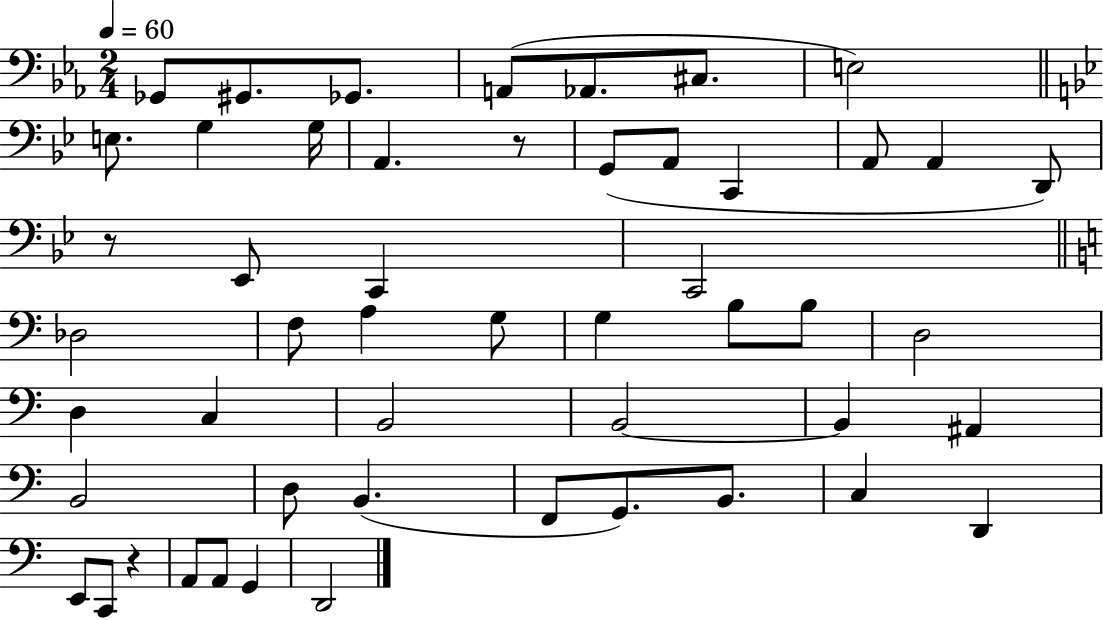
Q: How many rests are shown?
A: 3